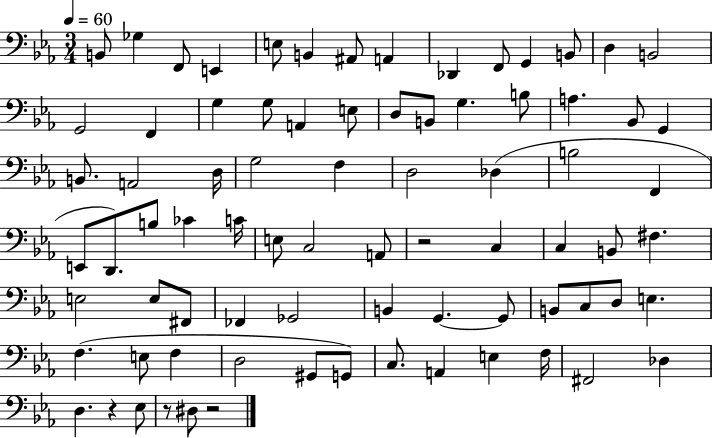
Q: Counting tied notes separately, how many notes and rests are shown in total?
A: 79